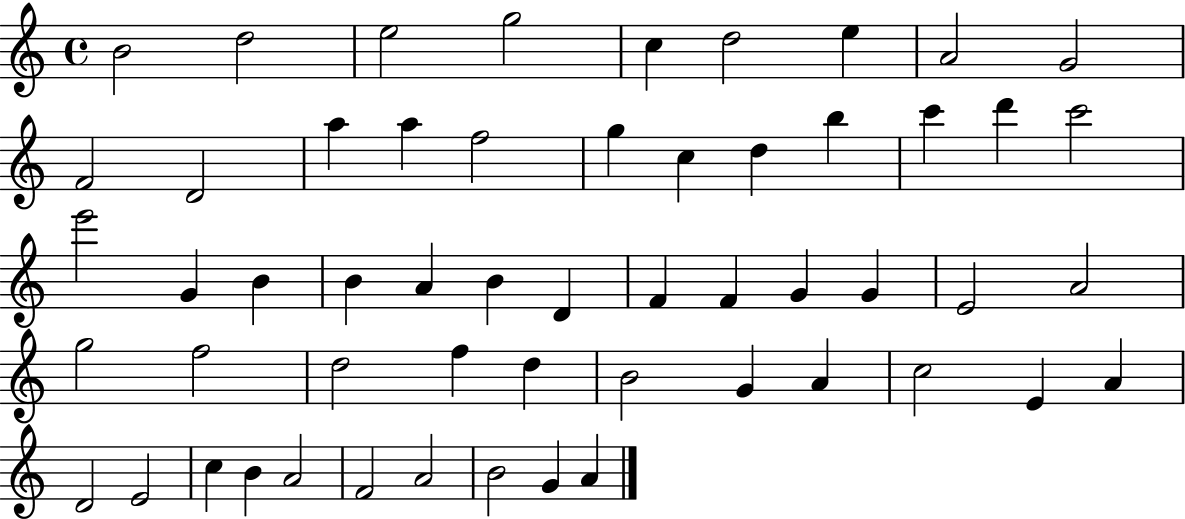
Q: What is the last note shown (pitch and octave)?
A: A4